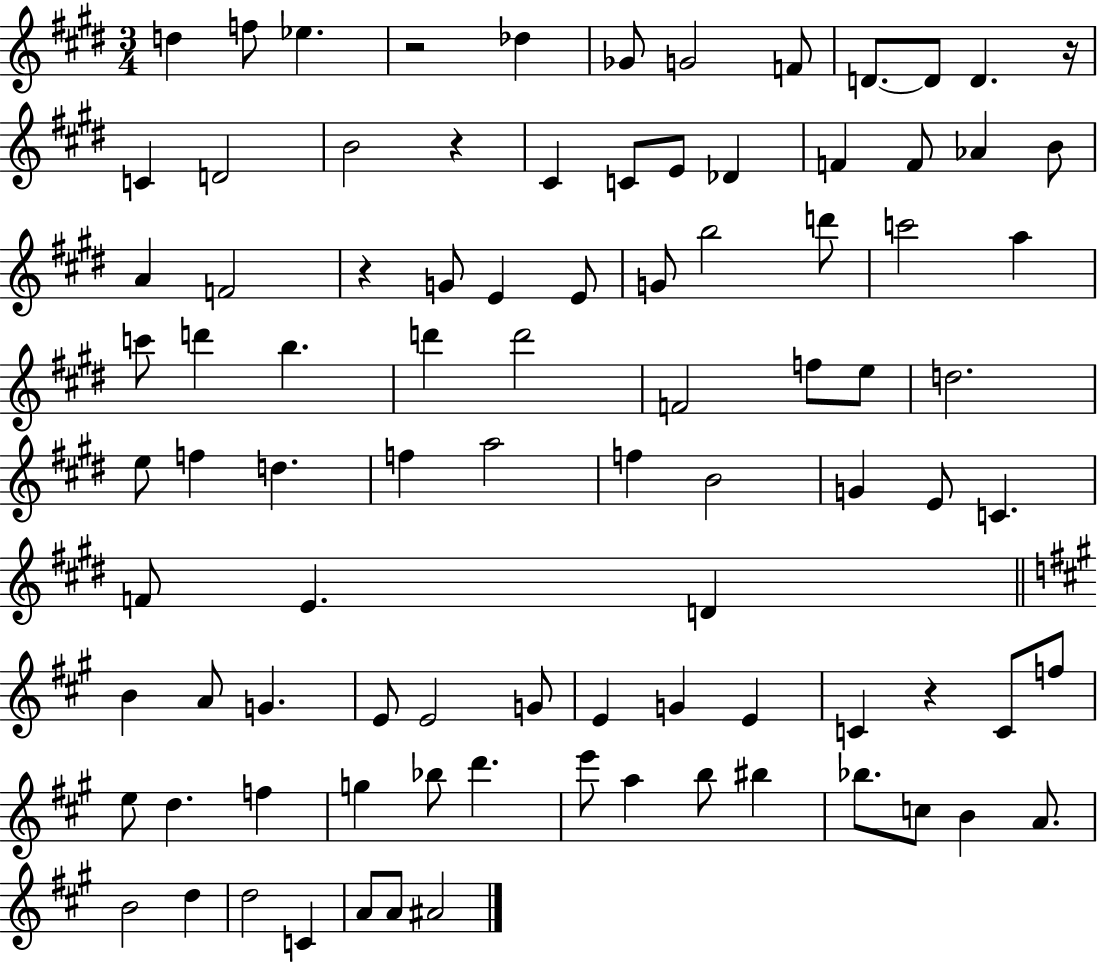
X:1
T:
M:3/4
L:1/8
K:E
=d2 =f _e3 | z4 _d2 | _G =G4 =F | =D3/2- =D =D3 z/2 |
=C2 =D4 | B4 z2 | C2 =C E _D2 | =F2 =F _A2 B |
A2 =F4 | z2 =G E2 E | =G b4 =d' | =c'4 a2 |
=c' =d'2 b3 | =d'2 =d'4 | =F4 =f e | =d6 |
e =f2 =d3 | =f2 a4 | =f2 B4 | =G2 E =C3 |
=F E3 =D2 ||
K:A
B2 A =G3 | E E4 =G | E2 =G2 E2 | =C2 z2 =C =f |
e d3 =f2 | =g2 _b d'3 | e' a2 b ^b2 | _b3/2 =c =B2 A3/2 |
B4 d2 | d4 =C2 | A A ^A4 |]